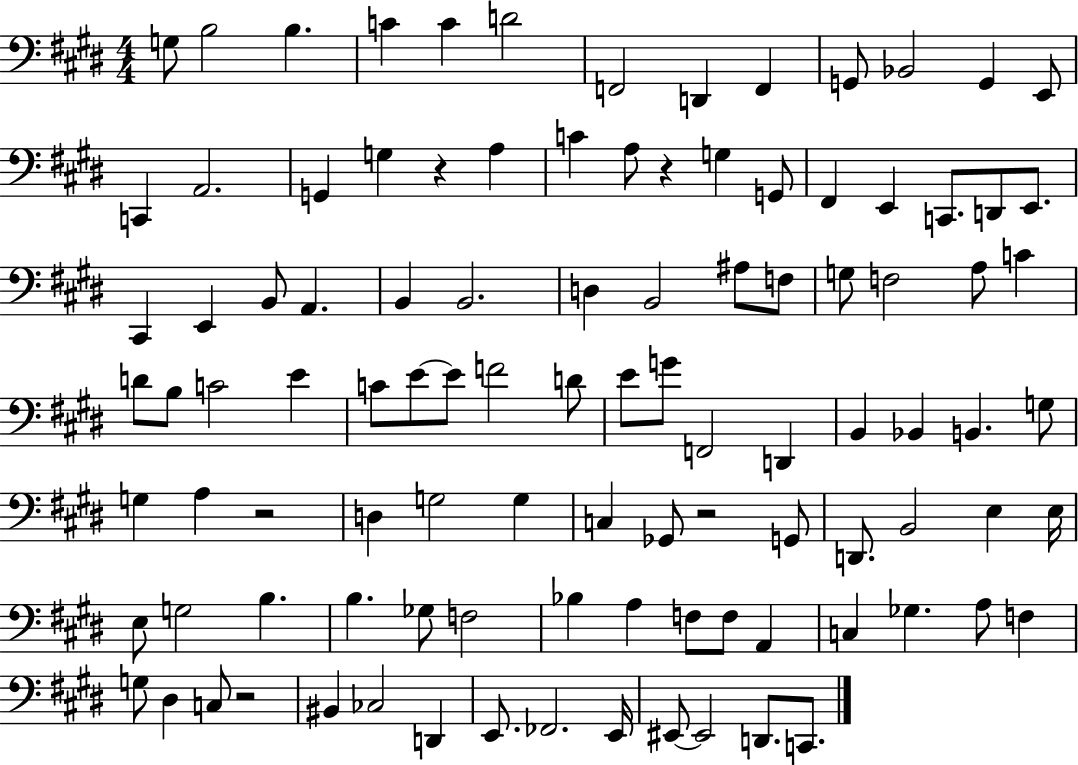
{
  \clef bass
  \numericTimeSignature
  \time 4/4
  \key e \major
  g8 b2 b4. | c'4 c'4 d'2 | f,2 d,4 f,4 | g,8 bes,2 g,4 e,8 | \break c,4 a,2. | g,4 g4 r4 a4 | c'4 a8 r4 g4 g,8 | fis,4 e,4 c,8. d,8 e,8. | \break cis,4 e,4 b,8 a,4. | b,4 b,2. | d4 b,2 ais8 f8 | g8 f2 a8 c'4 | \break d'8 b8 c'2 e'4 | c'8 e'8~ e'8 f'2 d'8 | e'8 g'8 f,2 d,4 | b,4 bes,4 b,4. g8 | \break g4 a4 r2 | d4 g2 g4 | c4 ges,8 r2 g,8 | d,8. b,2 e4 e16 | \break e8 g2 b4. | b4. ges8 f2 | bes4 a4 f8 f8 a,4 | c4 ges4. a8 f4 | \break g8 dis4 c8 r2 | bis,4 ces2 d,4 | e,8. fes,2. e,16 | eis,8~ eis,2 d,8. c,8. | \break \bar "|."
}